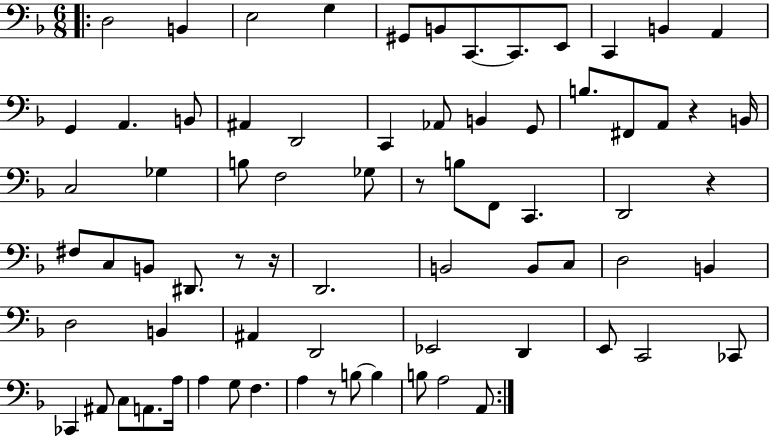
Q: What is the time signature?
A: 6/8